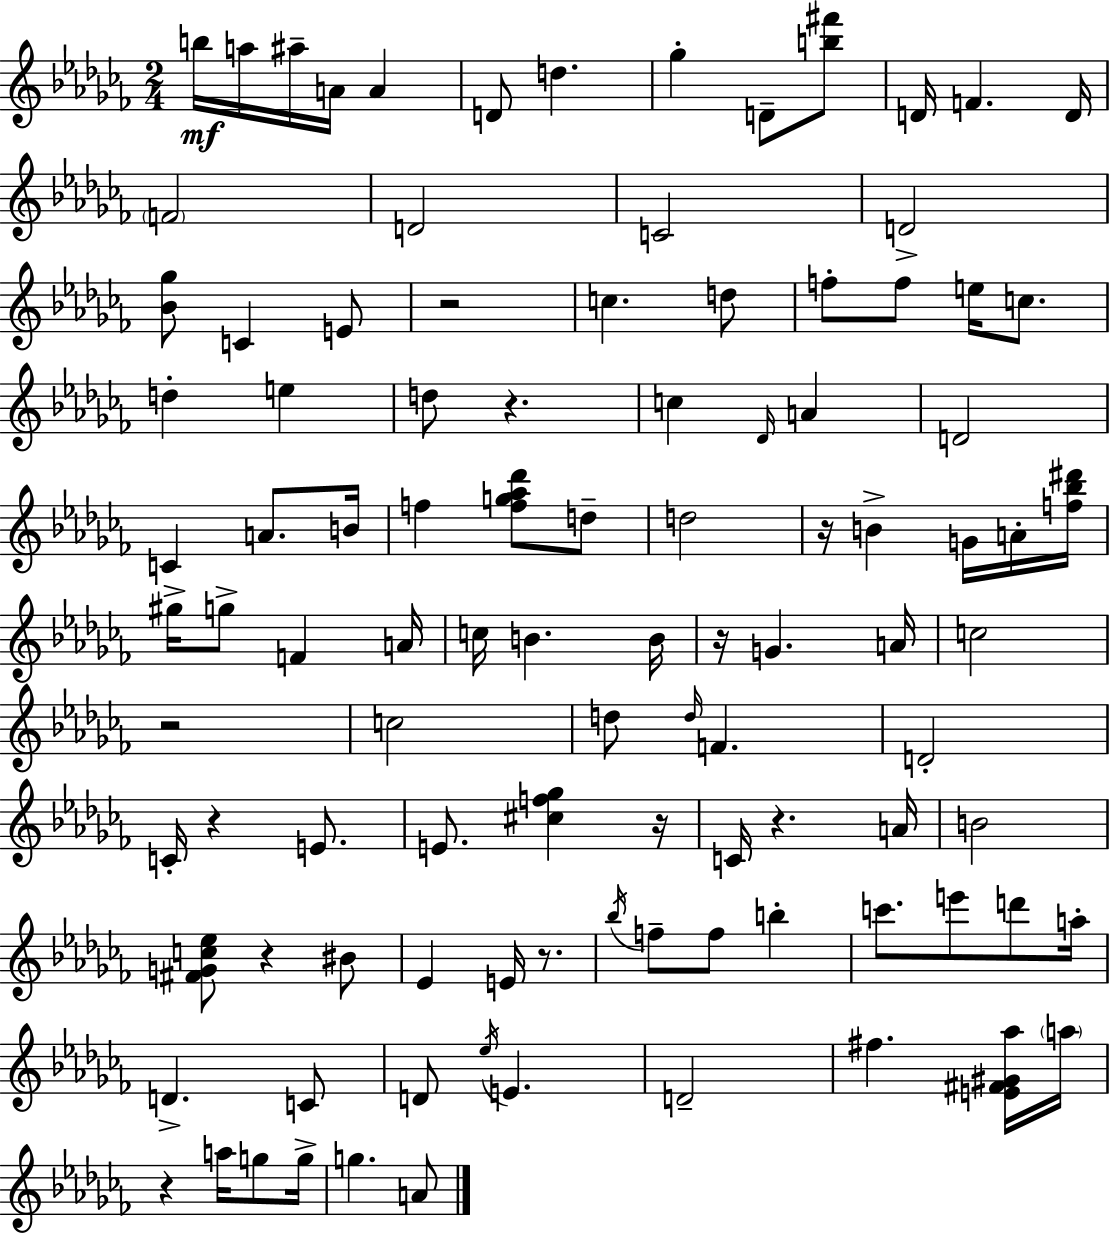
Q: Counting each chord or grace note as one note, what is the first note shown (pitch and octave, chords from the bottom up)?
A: B5